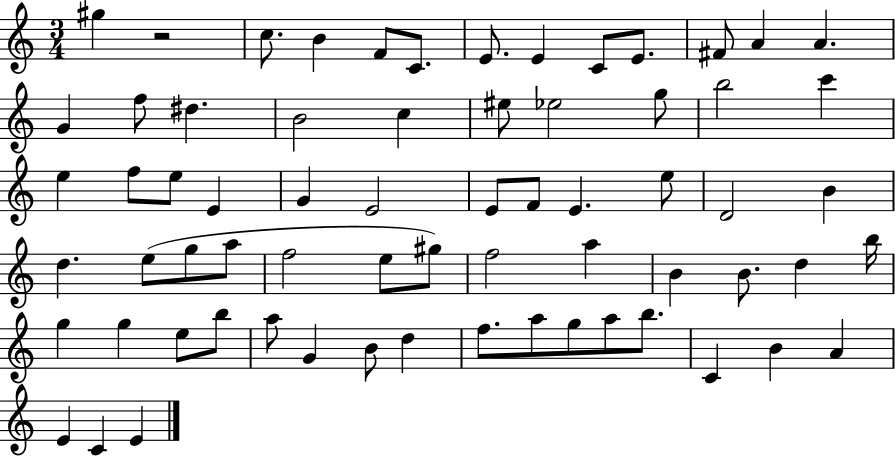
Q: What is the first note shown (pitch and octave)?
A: G#5